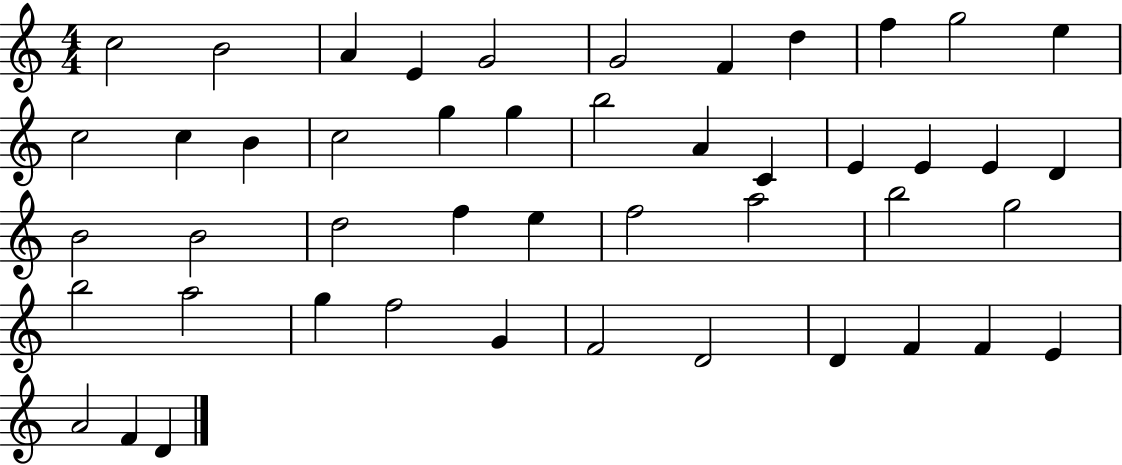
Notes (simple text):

C5/h B4/h A4/q E4/q G4/h G4/h F4/q D5/q F5/q G5/h E5/q C5/h C5/q B4/q C5/h G5/q G5/q B5/h A4/q C4/q E4/q E4/q E4/q D4/q B4/h B4/h D5/h F5/q E5/q F5/h A5/h B5/h G5/h B5/h A5/h G5/q F5/h G4/q F4/h D4/h D4/q F4/q F4/q E4/q A4/h F4/q D4/q